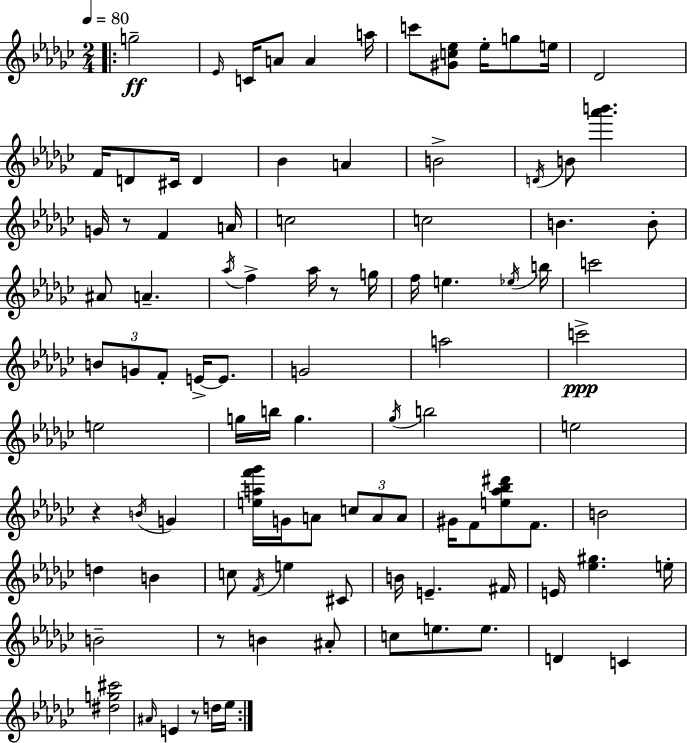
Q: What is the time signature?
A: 2/4